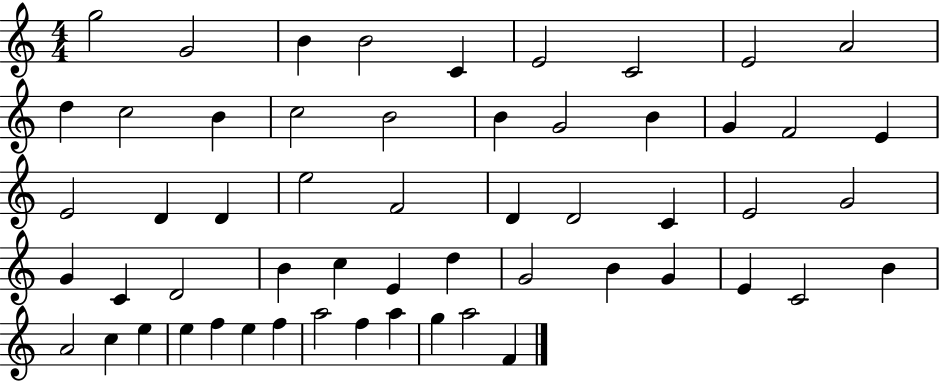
{
  \clef treble
  \numericTimeSignature
  \time 4/4
  \key c \major
  g''2 g'2 | b'4 b'2 c'4 | e'2 c'2 | e'2 a'2 | \break d''4 c''2 b'4 | c''2 b'2 | b'4 g'2 b'4 | g'4 f'2 e'4 | \break e'2 d'4 d'4 | e''2 f'2 | d'4 d'2 c'4 | e'2 g'2 | \break g'4 c'4 d'2 | b'4 c''4 e'4 d''4 | g'2 b'4 g'4 | e'4 c'2 b'4 | \break a'2 c''4 e''4 | e''4 f''4 e''4 f''4 | a''2 f''4 a''4 | g''4 a''2 f'4 | \break \bar "|."
}